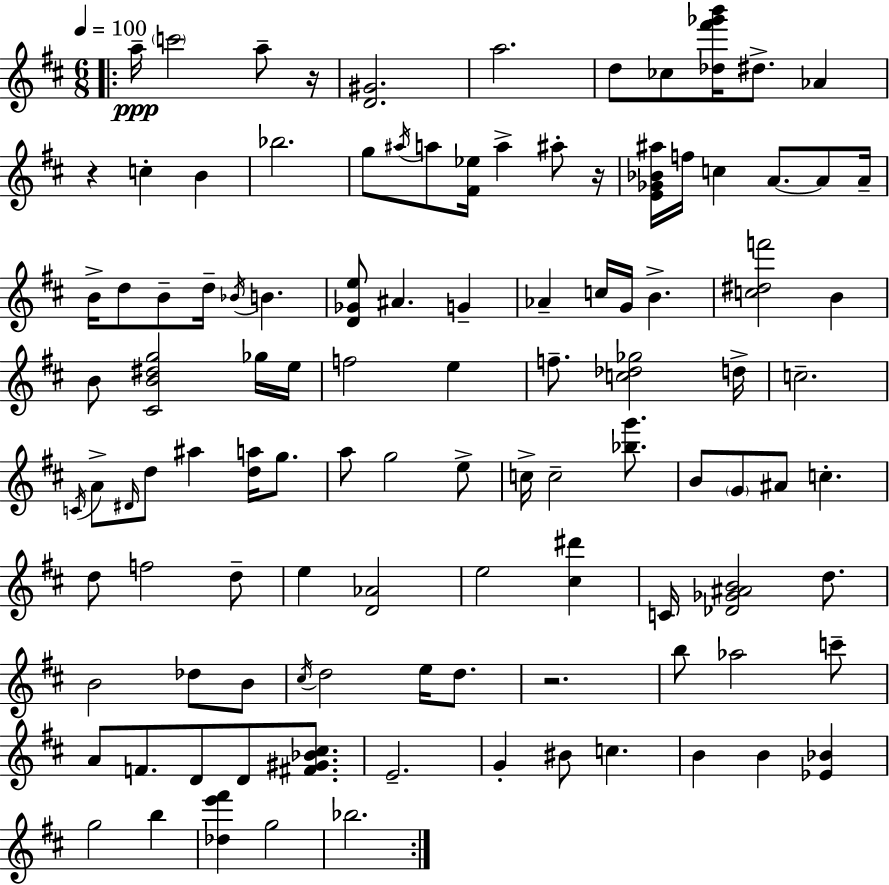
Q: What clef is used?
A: treble